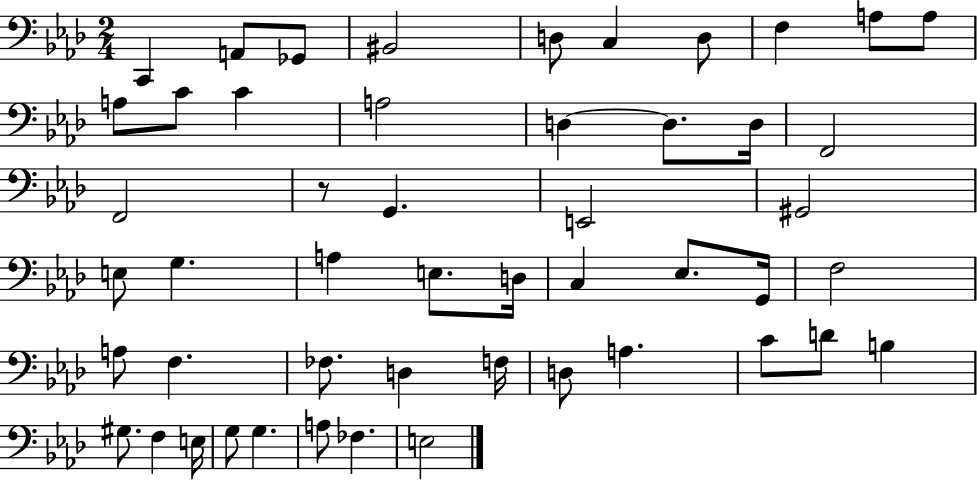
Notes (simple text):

C2/q A2/e Gb2/e B#2/h D3/e C3/q D3/e F3/q A3/e A3/e A3/e C4/e C4/q A3/h D3/q D3/e. D3/s F2/h F2/h R/e G2/q. E2/h G#2/h E3/e G3/q. A3/q E3/e. D3/s C3/q Eb3/e. G2/s F3/h A3/e F3/q. Fb3/e. D3/q F3/s D3/e A3/q. C4/e D4/e B3/q G#3/e. F3/q E3/s G3/e G3/q. A3/e Fb3/q. E3/h